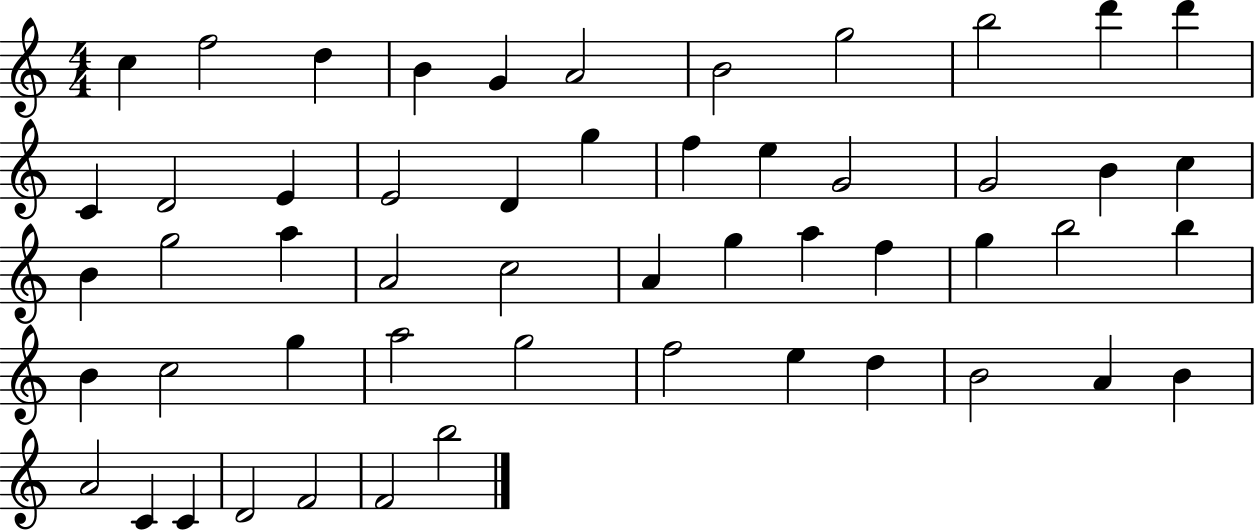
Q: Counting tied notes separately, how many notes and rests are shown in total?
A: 53